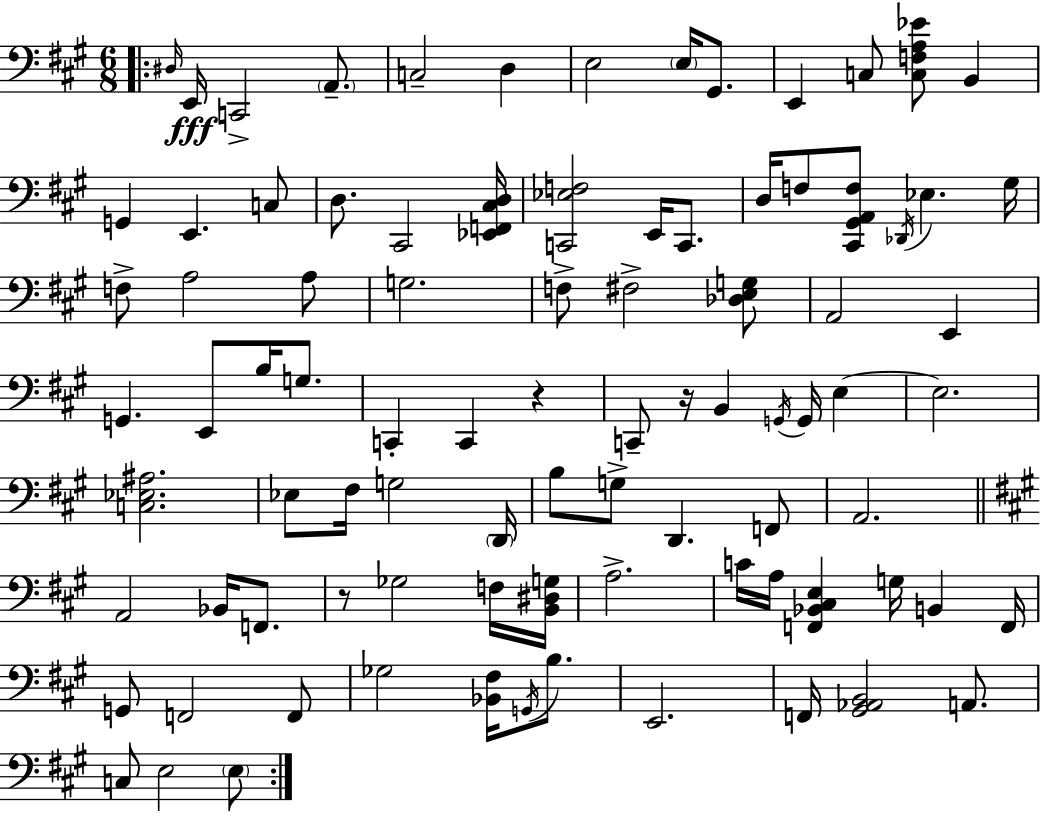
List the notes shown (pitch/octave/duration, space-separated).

{D#3/s} E2/s C2/h A2/e. C3/h D3/q E3/h E3/s G#2/e. E2/q C3/e [C3,F3,A3,Eb4]/e B2/q G2/q E2/q. C3/e D3/e. C#2/h [Eb2,F2,C#3,D3]/s [C2,Eb3,F3]/h E2/s C2/e. D3/s F3/e [C#2,G#2,A2,F3]/e {Db2/s} Eb3/q. G#3/s F3/e A3/h A3/e G3/h. F3/e F#3/h [Db3,E3,G3]/e A2/h E2/q G2/q. E2/e B3/s G3/e. C2/q C2/q R/q C2/e R/s B2/q {G2/s} G2/s E3/q E3/h. [C3,Eb3,A#3]/h. Eb3/e F#3/s G3/h D2/s B3/e G3/e D2/q. F2/e A2/h. A2/h Bb2/s F2/e. R/e Gb3/h F3/s [B2,D#3,G3]/s A3/h. C4/s A3/s [F2,Bb2,C#3,E3]/q G3/s B2/q F2/s G2/e F2/h F2/e Gb3/h [Bb2,F#3]/s {G2/s} B3/e. E2/h. F2/s [G#2,Ab2,B2]/h A2/e. C3/e E3/h E3/e